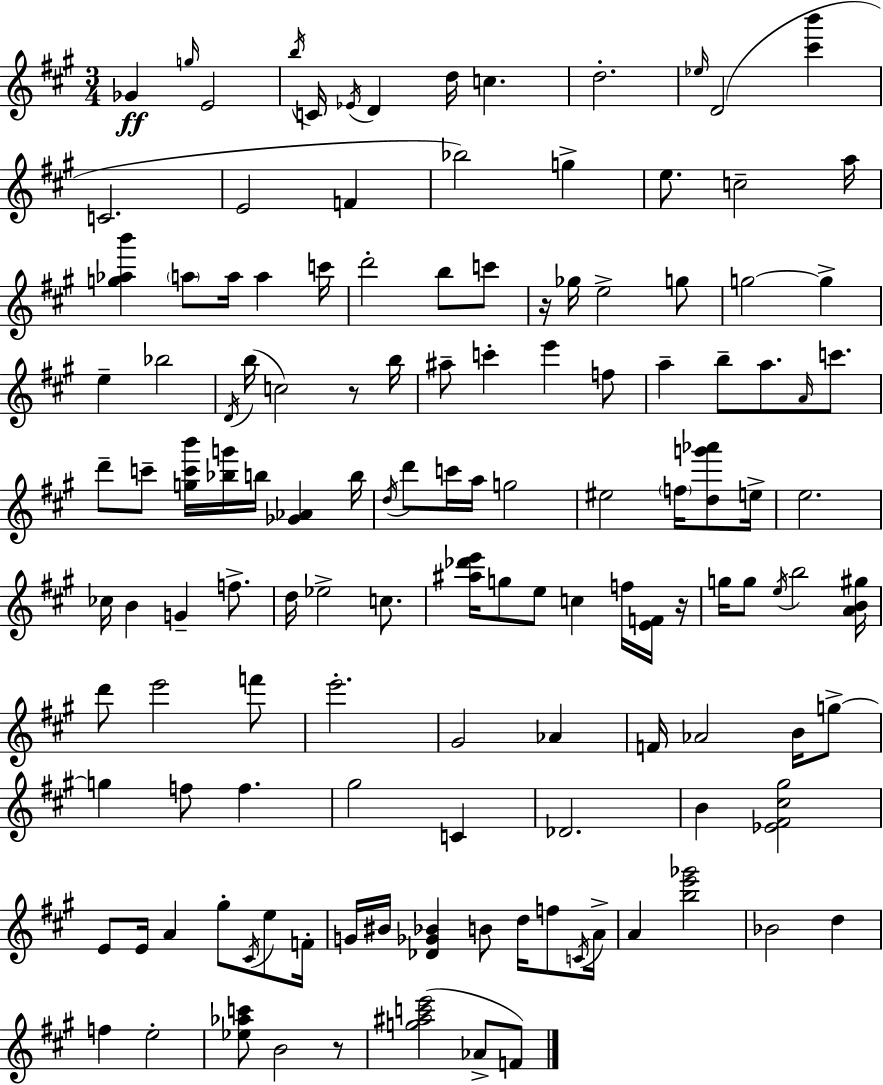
Gb4/q {G5/s} E4/h {B5/s} C4/s {Eb4/s} D4/q D5/s C5/q. D5/h. {Eb5/s} D4/h [C#6,B6]/q C4/h. E4/h F4/q Bb5/h G5/q E5/e. C5/h A5/s [G5,Ab5,B6]/q A5/e A5/s A5/q C6/s D6/h B5/e C6/e R/s Gb5/s E5/h G5/e G5/h G5/q E5/q Bb5/h {D4/s} B5/s C5/h R/e B5/s A#5/e C6/q E6/q F5/e A5/q B5/e A5/e. {A4/s} C6/e. D6/e C6/e [G5,C6,B6]/s [Bb5,G6]/s B5/s [Gb4,Ab4]/q B5/s {D5/s} D6/e C6/s A5/s G5/h E#5/h F5/s [D5,G6,Ab6]/e E5/s E5/h. Cb5/s B4/q G4/q F5/e. D5/s Eb5/h C5/e. [A#5,Db6,E6]/s G5/e E5/e C5/q F5/s [E4,F4]/s R/s G5/s G5/e {E5/s} B5/h [A4,B4,G#5]/s D6/e E6/h F6/e E6/h. G#4/h Ab4/q F4/s Ab4/h B4/s G5/e G5/q F5/e F5/q. G#5/h C4/q Db4/h. B4/q [Eb4,F#4,C#5,G#5]/h E4/e E4/s A4/q G#5/e {C#4/s} E5/e F4/s G4/s B#4/s [Db4,Gb4,Bb4]/q B4/e D5/s F5/e {C4/s} A4/s A4/q [B5,E6,Gb6]/h Bb4/h D5/q F5/q E5/h [Eb5,Ab5,C6]/e B4/h R/e [G5,A#5,C6,E6]/h Ab4/e F4/e